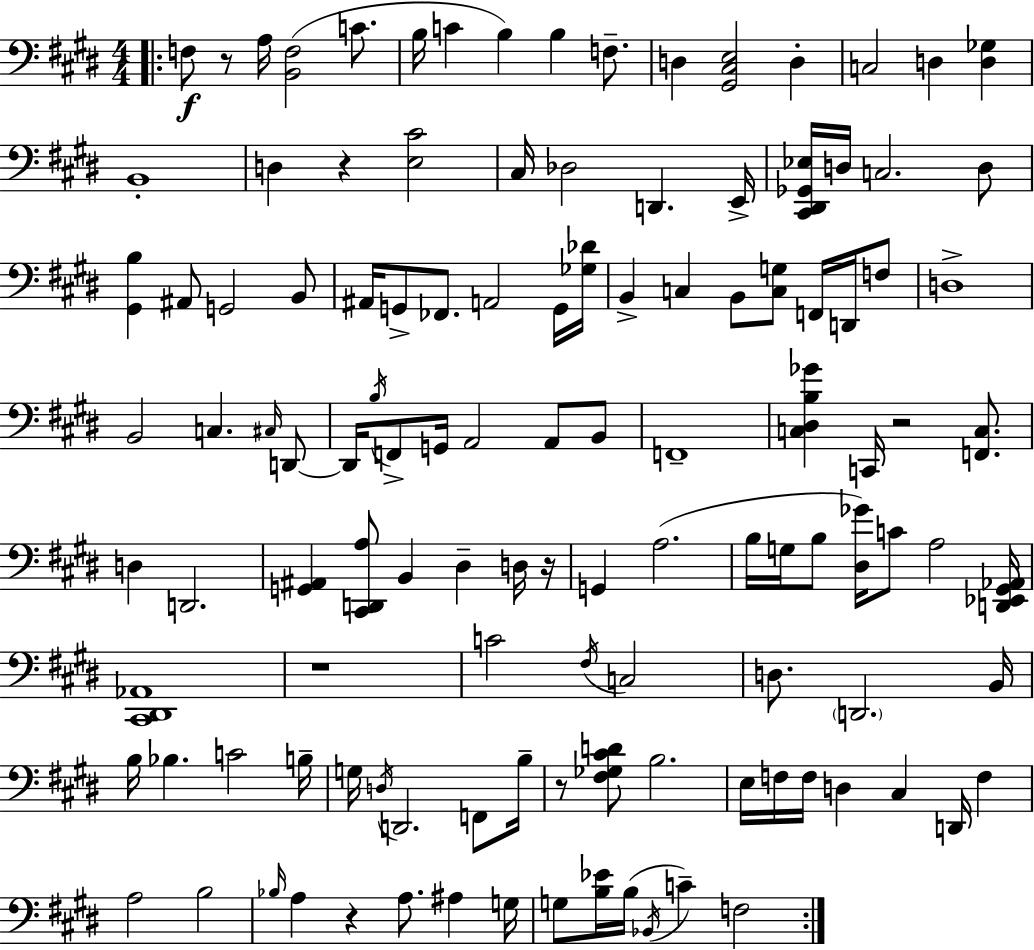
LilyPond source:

{
  \clef bass
  \numericTimeSignature
  \time 4/4
  \key e \major
  \repeat volta 2 { \bar ".|:" f8\f r8 a16 <b, f>2( c'8. | b16 c'4 b4) b4 f8.-- | d4 <gis, cis e>2 d4-. | c2 d4 <d ges>4 | \break b,1-. | d4 r4 <e cis'>2 | cis16 des2 d,4. e,16-> | <cis, dis, ges, ees>16 d16 c2. d8 | \break <gis, b>4 ais,8 g,2 b,8 | ais,16 g,8-> fes,8. a,2 g,16 <ges des'>16 | b,4-> c4 b,8 <c g>8 f,16 d,16 f8 | d1-> | \break b,2 c4. \grace { cis16 } d,8~ | d,16 \acciaccatura { b16 } f,8-> g,16 a,2 a,8 b,8 | f,1-- | <c dis b ges'>4 c,16 r2 <f, c>8. | \break d4 d,2. | <g, ais,>4 <cis, d, a>8 b,4 dis4-- d16 r16 | g,4 a2.( | b16 g16 b8 <dis ges'>16) c'8 a2 <d, ees, gis, aes,>16 | \break <cis, dis, aes,>1 | r1 | c'2 \acciaccatura { fis16 } c2 | d8. \parenthesize d,2. b,16 | \break b16 bes4. c'2 b16-- | g16 \acciaccatura { d16 } d,2. f,8 b16-- | r8 <fis ges cis' d'>8 b2. | e16 f16 f16 d4 cis4 d,16 f4 | \break a2 b2 | \grace { bes16 } a4 r4 a8. ais4 g16 | g8 <b ees'>16 b16( \acciaccatura { bes,16 } c'4--) f2 | }
}